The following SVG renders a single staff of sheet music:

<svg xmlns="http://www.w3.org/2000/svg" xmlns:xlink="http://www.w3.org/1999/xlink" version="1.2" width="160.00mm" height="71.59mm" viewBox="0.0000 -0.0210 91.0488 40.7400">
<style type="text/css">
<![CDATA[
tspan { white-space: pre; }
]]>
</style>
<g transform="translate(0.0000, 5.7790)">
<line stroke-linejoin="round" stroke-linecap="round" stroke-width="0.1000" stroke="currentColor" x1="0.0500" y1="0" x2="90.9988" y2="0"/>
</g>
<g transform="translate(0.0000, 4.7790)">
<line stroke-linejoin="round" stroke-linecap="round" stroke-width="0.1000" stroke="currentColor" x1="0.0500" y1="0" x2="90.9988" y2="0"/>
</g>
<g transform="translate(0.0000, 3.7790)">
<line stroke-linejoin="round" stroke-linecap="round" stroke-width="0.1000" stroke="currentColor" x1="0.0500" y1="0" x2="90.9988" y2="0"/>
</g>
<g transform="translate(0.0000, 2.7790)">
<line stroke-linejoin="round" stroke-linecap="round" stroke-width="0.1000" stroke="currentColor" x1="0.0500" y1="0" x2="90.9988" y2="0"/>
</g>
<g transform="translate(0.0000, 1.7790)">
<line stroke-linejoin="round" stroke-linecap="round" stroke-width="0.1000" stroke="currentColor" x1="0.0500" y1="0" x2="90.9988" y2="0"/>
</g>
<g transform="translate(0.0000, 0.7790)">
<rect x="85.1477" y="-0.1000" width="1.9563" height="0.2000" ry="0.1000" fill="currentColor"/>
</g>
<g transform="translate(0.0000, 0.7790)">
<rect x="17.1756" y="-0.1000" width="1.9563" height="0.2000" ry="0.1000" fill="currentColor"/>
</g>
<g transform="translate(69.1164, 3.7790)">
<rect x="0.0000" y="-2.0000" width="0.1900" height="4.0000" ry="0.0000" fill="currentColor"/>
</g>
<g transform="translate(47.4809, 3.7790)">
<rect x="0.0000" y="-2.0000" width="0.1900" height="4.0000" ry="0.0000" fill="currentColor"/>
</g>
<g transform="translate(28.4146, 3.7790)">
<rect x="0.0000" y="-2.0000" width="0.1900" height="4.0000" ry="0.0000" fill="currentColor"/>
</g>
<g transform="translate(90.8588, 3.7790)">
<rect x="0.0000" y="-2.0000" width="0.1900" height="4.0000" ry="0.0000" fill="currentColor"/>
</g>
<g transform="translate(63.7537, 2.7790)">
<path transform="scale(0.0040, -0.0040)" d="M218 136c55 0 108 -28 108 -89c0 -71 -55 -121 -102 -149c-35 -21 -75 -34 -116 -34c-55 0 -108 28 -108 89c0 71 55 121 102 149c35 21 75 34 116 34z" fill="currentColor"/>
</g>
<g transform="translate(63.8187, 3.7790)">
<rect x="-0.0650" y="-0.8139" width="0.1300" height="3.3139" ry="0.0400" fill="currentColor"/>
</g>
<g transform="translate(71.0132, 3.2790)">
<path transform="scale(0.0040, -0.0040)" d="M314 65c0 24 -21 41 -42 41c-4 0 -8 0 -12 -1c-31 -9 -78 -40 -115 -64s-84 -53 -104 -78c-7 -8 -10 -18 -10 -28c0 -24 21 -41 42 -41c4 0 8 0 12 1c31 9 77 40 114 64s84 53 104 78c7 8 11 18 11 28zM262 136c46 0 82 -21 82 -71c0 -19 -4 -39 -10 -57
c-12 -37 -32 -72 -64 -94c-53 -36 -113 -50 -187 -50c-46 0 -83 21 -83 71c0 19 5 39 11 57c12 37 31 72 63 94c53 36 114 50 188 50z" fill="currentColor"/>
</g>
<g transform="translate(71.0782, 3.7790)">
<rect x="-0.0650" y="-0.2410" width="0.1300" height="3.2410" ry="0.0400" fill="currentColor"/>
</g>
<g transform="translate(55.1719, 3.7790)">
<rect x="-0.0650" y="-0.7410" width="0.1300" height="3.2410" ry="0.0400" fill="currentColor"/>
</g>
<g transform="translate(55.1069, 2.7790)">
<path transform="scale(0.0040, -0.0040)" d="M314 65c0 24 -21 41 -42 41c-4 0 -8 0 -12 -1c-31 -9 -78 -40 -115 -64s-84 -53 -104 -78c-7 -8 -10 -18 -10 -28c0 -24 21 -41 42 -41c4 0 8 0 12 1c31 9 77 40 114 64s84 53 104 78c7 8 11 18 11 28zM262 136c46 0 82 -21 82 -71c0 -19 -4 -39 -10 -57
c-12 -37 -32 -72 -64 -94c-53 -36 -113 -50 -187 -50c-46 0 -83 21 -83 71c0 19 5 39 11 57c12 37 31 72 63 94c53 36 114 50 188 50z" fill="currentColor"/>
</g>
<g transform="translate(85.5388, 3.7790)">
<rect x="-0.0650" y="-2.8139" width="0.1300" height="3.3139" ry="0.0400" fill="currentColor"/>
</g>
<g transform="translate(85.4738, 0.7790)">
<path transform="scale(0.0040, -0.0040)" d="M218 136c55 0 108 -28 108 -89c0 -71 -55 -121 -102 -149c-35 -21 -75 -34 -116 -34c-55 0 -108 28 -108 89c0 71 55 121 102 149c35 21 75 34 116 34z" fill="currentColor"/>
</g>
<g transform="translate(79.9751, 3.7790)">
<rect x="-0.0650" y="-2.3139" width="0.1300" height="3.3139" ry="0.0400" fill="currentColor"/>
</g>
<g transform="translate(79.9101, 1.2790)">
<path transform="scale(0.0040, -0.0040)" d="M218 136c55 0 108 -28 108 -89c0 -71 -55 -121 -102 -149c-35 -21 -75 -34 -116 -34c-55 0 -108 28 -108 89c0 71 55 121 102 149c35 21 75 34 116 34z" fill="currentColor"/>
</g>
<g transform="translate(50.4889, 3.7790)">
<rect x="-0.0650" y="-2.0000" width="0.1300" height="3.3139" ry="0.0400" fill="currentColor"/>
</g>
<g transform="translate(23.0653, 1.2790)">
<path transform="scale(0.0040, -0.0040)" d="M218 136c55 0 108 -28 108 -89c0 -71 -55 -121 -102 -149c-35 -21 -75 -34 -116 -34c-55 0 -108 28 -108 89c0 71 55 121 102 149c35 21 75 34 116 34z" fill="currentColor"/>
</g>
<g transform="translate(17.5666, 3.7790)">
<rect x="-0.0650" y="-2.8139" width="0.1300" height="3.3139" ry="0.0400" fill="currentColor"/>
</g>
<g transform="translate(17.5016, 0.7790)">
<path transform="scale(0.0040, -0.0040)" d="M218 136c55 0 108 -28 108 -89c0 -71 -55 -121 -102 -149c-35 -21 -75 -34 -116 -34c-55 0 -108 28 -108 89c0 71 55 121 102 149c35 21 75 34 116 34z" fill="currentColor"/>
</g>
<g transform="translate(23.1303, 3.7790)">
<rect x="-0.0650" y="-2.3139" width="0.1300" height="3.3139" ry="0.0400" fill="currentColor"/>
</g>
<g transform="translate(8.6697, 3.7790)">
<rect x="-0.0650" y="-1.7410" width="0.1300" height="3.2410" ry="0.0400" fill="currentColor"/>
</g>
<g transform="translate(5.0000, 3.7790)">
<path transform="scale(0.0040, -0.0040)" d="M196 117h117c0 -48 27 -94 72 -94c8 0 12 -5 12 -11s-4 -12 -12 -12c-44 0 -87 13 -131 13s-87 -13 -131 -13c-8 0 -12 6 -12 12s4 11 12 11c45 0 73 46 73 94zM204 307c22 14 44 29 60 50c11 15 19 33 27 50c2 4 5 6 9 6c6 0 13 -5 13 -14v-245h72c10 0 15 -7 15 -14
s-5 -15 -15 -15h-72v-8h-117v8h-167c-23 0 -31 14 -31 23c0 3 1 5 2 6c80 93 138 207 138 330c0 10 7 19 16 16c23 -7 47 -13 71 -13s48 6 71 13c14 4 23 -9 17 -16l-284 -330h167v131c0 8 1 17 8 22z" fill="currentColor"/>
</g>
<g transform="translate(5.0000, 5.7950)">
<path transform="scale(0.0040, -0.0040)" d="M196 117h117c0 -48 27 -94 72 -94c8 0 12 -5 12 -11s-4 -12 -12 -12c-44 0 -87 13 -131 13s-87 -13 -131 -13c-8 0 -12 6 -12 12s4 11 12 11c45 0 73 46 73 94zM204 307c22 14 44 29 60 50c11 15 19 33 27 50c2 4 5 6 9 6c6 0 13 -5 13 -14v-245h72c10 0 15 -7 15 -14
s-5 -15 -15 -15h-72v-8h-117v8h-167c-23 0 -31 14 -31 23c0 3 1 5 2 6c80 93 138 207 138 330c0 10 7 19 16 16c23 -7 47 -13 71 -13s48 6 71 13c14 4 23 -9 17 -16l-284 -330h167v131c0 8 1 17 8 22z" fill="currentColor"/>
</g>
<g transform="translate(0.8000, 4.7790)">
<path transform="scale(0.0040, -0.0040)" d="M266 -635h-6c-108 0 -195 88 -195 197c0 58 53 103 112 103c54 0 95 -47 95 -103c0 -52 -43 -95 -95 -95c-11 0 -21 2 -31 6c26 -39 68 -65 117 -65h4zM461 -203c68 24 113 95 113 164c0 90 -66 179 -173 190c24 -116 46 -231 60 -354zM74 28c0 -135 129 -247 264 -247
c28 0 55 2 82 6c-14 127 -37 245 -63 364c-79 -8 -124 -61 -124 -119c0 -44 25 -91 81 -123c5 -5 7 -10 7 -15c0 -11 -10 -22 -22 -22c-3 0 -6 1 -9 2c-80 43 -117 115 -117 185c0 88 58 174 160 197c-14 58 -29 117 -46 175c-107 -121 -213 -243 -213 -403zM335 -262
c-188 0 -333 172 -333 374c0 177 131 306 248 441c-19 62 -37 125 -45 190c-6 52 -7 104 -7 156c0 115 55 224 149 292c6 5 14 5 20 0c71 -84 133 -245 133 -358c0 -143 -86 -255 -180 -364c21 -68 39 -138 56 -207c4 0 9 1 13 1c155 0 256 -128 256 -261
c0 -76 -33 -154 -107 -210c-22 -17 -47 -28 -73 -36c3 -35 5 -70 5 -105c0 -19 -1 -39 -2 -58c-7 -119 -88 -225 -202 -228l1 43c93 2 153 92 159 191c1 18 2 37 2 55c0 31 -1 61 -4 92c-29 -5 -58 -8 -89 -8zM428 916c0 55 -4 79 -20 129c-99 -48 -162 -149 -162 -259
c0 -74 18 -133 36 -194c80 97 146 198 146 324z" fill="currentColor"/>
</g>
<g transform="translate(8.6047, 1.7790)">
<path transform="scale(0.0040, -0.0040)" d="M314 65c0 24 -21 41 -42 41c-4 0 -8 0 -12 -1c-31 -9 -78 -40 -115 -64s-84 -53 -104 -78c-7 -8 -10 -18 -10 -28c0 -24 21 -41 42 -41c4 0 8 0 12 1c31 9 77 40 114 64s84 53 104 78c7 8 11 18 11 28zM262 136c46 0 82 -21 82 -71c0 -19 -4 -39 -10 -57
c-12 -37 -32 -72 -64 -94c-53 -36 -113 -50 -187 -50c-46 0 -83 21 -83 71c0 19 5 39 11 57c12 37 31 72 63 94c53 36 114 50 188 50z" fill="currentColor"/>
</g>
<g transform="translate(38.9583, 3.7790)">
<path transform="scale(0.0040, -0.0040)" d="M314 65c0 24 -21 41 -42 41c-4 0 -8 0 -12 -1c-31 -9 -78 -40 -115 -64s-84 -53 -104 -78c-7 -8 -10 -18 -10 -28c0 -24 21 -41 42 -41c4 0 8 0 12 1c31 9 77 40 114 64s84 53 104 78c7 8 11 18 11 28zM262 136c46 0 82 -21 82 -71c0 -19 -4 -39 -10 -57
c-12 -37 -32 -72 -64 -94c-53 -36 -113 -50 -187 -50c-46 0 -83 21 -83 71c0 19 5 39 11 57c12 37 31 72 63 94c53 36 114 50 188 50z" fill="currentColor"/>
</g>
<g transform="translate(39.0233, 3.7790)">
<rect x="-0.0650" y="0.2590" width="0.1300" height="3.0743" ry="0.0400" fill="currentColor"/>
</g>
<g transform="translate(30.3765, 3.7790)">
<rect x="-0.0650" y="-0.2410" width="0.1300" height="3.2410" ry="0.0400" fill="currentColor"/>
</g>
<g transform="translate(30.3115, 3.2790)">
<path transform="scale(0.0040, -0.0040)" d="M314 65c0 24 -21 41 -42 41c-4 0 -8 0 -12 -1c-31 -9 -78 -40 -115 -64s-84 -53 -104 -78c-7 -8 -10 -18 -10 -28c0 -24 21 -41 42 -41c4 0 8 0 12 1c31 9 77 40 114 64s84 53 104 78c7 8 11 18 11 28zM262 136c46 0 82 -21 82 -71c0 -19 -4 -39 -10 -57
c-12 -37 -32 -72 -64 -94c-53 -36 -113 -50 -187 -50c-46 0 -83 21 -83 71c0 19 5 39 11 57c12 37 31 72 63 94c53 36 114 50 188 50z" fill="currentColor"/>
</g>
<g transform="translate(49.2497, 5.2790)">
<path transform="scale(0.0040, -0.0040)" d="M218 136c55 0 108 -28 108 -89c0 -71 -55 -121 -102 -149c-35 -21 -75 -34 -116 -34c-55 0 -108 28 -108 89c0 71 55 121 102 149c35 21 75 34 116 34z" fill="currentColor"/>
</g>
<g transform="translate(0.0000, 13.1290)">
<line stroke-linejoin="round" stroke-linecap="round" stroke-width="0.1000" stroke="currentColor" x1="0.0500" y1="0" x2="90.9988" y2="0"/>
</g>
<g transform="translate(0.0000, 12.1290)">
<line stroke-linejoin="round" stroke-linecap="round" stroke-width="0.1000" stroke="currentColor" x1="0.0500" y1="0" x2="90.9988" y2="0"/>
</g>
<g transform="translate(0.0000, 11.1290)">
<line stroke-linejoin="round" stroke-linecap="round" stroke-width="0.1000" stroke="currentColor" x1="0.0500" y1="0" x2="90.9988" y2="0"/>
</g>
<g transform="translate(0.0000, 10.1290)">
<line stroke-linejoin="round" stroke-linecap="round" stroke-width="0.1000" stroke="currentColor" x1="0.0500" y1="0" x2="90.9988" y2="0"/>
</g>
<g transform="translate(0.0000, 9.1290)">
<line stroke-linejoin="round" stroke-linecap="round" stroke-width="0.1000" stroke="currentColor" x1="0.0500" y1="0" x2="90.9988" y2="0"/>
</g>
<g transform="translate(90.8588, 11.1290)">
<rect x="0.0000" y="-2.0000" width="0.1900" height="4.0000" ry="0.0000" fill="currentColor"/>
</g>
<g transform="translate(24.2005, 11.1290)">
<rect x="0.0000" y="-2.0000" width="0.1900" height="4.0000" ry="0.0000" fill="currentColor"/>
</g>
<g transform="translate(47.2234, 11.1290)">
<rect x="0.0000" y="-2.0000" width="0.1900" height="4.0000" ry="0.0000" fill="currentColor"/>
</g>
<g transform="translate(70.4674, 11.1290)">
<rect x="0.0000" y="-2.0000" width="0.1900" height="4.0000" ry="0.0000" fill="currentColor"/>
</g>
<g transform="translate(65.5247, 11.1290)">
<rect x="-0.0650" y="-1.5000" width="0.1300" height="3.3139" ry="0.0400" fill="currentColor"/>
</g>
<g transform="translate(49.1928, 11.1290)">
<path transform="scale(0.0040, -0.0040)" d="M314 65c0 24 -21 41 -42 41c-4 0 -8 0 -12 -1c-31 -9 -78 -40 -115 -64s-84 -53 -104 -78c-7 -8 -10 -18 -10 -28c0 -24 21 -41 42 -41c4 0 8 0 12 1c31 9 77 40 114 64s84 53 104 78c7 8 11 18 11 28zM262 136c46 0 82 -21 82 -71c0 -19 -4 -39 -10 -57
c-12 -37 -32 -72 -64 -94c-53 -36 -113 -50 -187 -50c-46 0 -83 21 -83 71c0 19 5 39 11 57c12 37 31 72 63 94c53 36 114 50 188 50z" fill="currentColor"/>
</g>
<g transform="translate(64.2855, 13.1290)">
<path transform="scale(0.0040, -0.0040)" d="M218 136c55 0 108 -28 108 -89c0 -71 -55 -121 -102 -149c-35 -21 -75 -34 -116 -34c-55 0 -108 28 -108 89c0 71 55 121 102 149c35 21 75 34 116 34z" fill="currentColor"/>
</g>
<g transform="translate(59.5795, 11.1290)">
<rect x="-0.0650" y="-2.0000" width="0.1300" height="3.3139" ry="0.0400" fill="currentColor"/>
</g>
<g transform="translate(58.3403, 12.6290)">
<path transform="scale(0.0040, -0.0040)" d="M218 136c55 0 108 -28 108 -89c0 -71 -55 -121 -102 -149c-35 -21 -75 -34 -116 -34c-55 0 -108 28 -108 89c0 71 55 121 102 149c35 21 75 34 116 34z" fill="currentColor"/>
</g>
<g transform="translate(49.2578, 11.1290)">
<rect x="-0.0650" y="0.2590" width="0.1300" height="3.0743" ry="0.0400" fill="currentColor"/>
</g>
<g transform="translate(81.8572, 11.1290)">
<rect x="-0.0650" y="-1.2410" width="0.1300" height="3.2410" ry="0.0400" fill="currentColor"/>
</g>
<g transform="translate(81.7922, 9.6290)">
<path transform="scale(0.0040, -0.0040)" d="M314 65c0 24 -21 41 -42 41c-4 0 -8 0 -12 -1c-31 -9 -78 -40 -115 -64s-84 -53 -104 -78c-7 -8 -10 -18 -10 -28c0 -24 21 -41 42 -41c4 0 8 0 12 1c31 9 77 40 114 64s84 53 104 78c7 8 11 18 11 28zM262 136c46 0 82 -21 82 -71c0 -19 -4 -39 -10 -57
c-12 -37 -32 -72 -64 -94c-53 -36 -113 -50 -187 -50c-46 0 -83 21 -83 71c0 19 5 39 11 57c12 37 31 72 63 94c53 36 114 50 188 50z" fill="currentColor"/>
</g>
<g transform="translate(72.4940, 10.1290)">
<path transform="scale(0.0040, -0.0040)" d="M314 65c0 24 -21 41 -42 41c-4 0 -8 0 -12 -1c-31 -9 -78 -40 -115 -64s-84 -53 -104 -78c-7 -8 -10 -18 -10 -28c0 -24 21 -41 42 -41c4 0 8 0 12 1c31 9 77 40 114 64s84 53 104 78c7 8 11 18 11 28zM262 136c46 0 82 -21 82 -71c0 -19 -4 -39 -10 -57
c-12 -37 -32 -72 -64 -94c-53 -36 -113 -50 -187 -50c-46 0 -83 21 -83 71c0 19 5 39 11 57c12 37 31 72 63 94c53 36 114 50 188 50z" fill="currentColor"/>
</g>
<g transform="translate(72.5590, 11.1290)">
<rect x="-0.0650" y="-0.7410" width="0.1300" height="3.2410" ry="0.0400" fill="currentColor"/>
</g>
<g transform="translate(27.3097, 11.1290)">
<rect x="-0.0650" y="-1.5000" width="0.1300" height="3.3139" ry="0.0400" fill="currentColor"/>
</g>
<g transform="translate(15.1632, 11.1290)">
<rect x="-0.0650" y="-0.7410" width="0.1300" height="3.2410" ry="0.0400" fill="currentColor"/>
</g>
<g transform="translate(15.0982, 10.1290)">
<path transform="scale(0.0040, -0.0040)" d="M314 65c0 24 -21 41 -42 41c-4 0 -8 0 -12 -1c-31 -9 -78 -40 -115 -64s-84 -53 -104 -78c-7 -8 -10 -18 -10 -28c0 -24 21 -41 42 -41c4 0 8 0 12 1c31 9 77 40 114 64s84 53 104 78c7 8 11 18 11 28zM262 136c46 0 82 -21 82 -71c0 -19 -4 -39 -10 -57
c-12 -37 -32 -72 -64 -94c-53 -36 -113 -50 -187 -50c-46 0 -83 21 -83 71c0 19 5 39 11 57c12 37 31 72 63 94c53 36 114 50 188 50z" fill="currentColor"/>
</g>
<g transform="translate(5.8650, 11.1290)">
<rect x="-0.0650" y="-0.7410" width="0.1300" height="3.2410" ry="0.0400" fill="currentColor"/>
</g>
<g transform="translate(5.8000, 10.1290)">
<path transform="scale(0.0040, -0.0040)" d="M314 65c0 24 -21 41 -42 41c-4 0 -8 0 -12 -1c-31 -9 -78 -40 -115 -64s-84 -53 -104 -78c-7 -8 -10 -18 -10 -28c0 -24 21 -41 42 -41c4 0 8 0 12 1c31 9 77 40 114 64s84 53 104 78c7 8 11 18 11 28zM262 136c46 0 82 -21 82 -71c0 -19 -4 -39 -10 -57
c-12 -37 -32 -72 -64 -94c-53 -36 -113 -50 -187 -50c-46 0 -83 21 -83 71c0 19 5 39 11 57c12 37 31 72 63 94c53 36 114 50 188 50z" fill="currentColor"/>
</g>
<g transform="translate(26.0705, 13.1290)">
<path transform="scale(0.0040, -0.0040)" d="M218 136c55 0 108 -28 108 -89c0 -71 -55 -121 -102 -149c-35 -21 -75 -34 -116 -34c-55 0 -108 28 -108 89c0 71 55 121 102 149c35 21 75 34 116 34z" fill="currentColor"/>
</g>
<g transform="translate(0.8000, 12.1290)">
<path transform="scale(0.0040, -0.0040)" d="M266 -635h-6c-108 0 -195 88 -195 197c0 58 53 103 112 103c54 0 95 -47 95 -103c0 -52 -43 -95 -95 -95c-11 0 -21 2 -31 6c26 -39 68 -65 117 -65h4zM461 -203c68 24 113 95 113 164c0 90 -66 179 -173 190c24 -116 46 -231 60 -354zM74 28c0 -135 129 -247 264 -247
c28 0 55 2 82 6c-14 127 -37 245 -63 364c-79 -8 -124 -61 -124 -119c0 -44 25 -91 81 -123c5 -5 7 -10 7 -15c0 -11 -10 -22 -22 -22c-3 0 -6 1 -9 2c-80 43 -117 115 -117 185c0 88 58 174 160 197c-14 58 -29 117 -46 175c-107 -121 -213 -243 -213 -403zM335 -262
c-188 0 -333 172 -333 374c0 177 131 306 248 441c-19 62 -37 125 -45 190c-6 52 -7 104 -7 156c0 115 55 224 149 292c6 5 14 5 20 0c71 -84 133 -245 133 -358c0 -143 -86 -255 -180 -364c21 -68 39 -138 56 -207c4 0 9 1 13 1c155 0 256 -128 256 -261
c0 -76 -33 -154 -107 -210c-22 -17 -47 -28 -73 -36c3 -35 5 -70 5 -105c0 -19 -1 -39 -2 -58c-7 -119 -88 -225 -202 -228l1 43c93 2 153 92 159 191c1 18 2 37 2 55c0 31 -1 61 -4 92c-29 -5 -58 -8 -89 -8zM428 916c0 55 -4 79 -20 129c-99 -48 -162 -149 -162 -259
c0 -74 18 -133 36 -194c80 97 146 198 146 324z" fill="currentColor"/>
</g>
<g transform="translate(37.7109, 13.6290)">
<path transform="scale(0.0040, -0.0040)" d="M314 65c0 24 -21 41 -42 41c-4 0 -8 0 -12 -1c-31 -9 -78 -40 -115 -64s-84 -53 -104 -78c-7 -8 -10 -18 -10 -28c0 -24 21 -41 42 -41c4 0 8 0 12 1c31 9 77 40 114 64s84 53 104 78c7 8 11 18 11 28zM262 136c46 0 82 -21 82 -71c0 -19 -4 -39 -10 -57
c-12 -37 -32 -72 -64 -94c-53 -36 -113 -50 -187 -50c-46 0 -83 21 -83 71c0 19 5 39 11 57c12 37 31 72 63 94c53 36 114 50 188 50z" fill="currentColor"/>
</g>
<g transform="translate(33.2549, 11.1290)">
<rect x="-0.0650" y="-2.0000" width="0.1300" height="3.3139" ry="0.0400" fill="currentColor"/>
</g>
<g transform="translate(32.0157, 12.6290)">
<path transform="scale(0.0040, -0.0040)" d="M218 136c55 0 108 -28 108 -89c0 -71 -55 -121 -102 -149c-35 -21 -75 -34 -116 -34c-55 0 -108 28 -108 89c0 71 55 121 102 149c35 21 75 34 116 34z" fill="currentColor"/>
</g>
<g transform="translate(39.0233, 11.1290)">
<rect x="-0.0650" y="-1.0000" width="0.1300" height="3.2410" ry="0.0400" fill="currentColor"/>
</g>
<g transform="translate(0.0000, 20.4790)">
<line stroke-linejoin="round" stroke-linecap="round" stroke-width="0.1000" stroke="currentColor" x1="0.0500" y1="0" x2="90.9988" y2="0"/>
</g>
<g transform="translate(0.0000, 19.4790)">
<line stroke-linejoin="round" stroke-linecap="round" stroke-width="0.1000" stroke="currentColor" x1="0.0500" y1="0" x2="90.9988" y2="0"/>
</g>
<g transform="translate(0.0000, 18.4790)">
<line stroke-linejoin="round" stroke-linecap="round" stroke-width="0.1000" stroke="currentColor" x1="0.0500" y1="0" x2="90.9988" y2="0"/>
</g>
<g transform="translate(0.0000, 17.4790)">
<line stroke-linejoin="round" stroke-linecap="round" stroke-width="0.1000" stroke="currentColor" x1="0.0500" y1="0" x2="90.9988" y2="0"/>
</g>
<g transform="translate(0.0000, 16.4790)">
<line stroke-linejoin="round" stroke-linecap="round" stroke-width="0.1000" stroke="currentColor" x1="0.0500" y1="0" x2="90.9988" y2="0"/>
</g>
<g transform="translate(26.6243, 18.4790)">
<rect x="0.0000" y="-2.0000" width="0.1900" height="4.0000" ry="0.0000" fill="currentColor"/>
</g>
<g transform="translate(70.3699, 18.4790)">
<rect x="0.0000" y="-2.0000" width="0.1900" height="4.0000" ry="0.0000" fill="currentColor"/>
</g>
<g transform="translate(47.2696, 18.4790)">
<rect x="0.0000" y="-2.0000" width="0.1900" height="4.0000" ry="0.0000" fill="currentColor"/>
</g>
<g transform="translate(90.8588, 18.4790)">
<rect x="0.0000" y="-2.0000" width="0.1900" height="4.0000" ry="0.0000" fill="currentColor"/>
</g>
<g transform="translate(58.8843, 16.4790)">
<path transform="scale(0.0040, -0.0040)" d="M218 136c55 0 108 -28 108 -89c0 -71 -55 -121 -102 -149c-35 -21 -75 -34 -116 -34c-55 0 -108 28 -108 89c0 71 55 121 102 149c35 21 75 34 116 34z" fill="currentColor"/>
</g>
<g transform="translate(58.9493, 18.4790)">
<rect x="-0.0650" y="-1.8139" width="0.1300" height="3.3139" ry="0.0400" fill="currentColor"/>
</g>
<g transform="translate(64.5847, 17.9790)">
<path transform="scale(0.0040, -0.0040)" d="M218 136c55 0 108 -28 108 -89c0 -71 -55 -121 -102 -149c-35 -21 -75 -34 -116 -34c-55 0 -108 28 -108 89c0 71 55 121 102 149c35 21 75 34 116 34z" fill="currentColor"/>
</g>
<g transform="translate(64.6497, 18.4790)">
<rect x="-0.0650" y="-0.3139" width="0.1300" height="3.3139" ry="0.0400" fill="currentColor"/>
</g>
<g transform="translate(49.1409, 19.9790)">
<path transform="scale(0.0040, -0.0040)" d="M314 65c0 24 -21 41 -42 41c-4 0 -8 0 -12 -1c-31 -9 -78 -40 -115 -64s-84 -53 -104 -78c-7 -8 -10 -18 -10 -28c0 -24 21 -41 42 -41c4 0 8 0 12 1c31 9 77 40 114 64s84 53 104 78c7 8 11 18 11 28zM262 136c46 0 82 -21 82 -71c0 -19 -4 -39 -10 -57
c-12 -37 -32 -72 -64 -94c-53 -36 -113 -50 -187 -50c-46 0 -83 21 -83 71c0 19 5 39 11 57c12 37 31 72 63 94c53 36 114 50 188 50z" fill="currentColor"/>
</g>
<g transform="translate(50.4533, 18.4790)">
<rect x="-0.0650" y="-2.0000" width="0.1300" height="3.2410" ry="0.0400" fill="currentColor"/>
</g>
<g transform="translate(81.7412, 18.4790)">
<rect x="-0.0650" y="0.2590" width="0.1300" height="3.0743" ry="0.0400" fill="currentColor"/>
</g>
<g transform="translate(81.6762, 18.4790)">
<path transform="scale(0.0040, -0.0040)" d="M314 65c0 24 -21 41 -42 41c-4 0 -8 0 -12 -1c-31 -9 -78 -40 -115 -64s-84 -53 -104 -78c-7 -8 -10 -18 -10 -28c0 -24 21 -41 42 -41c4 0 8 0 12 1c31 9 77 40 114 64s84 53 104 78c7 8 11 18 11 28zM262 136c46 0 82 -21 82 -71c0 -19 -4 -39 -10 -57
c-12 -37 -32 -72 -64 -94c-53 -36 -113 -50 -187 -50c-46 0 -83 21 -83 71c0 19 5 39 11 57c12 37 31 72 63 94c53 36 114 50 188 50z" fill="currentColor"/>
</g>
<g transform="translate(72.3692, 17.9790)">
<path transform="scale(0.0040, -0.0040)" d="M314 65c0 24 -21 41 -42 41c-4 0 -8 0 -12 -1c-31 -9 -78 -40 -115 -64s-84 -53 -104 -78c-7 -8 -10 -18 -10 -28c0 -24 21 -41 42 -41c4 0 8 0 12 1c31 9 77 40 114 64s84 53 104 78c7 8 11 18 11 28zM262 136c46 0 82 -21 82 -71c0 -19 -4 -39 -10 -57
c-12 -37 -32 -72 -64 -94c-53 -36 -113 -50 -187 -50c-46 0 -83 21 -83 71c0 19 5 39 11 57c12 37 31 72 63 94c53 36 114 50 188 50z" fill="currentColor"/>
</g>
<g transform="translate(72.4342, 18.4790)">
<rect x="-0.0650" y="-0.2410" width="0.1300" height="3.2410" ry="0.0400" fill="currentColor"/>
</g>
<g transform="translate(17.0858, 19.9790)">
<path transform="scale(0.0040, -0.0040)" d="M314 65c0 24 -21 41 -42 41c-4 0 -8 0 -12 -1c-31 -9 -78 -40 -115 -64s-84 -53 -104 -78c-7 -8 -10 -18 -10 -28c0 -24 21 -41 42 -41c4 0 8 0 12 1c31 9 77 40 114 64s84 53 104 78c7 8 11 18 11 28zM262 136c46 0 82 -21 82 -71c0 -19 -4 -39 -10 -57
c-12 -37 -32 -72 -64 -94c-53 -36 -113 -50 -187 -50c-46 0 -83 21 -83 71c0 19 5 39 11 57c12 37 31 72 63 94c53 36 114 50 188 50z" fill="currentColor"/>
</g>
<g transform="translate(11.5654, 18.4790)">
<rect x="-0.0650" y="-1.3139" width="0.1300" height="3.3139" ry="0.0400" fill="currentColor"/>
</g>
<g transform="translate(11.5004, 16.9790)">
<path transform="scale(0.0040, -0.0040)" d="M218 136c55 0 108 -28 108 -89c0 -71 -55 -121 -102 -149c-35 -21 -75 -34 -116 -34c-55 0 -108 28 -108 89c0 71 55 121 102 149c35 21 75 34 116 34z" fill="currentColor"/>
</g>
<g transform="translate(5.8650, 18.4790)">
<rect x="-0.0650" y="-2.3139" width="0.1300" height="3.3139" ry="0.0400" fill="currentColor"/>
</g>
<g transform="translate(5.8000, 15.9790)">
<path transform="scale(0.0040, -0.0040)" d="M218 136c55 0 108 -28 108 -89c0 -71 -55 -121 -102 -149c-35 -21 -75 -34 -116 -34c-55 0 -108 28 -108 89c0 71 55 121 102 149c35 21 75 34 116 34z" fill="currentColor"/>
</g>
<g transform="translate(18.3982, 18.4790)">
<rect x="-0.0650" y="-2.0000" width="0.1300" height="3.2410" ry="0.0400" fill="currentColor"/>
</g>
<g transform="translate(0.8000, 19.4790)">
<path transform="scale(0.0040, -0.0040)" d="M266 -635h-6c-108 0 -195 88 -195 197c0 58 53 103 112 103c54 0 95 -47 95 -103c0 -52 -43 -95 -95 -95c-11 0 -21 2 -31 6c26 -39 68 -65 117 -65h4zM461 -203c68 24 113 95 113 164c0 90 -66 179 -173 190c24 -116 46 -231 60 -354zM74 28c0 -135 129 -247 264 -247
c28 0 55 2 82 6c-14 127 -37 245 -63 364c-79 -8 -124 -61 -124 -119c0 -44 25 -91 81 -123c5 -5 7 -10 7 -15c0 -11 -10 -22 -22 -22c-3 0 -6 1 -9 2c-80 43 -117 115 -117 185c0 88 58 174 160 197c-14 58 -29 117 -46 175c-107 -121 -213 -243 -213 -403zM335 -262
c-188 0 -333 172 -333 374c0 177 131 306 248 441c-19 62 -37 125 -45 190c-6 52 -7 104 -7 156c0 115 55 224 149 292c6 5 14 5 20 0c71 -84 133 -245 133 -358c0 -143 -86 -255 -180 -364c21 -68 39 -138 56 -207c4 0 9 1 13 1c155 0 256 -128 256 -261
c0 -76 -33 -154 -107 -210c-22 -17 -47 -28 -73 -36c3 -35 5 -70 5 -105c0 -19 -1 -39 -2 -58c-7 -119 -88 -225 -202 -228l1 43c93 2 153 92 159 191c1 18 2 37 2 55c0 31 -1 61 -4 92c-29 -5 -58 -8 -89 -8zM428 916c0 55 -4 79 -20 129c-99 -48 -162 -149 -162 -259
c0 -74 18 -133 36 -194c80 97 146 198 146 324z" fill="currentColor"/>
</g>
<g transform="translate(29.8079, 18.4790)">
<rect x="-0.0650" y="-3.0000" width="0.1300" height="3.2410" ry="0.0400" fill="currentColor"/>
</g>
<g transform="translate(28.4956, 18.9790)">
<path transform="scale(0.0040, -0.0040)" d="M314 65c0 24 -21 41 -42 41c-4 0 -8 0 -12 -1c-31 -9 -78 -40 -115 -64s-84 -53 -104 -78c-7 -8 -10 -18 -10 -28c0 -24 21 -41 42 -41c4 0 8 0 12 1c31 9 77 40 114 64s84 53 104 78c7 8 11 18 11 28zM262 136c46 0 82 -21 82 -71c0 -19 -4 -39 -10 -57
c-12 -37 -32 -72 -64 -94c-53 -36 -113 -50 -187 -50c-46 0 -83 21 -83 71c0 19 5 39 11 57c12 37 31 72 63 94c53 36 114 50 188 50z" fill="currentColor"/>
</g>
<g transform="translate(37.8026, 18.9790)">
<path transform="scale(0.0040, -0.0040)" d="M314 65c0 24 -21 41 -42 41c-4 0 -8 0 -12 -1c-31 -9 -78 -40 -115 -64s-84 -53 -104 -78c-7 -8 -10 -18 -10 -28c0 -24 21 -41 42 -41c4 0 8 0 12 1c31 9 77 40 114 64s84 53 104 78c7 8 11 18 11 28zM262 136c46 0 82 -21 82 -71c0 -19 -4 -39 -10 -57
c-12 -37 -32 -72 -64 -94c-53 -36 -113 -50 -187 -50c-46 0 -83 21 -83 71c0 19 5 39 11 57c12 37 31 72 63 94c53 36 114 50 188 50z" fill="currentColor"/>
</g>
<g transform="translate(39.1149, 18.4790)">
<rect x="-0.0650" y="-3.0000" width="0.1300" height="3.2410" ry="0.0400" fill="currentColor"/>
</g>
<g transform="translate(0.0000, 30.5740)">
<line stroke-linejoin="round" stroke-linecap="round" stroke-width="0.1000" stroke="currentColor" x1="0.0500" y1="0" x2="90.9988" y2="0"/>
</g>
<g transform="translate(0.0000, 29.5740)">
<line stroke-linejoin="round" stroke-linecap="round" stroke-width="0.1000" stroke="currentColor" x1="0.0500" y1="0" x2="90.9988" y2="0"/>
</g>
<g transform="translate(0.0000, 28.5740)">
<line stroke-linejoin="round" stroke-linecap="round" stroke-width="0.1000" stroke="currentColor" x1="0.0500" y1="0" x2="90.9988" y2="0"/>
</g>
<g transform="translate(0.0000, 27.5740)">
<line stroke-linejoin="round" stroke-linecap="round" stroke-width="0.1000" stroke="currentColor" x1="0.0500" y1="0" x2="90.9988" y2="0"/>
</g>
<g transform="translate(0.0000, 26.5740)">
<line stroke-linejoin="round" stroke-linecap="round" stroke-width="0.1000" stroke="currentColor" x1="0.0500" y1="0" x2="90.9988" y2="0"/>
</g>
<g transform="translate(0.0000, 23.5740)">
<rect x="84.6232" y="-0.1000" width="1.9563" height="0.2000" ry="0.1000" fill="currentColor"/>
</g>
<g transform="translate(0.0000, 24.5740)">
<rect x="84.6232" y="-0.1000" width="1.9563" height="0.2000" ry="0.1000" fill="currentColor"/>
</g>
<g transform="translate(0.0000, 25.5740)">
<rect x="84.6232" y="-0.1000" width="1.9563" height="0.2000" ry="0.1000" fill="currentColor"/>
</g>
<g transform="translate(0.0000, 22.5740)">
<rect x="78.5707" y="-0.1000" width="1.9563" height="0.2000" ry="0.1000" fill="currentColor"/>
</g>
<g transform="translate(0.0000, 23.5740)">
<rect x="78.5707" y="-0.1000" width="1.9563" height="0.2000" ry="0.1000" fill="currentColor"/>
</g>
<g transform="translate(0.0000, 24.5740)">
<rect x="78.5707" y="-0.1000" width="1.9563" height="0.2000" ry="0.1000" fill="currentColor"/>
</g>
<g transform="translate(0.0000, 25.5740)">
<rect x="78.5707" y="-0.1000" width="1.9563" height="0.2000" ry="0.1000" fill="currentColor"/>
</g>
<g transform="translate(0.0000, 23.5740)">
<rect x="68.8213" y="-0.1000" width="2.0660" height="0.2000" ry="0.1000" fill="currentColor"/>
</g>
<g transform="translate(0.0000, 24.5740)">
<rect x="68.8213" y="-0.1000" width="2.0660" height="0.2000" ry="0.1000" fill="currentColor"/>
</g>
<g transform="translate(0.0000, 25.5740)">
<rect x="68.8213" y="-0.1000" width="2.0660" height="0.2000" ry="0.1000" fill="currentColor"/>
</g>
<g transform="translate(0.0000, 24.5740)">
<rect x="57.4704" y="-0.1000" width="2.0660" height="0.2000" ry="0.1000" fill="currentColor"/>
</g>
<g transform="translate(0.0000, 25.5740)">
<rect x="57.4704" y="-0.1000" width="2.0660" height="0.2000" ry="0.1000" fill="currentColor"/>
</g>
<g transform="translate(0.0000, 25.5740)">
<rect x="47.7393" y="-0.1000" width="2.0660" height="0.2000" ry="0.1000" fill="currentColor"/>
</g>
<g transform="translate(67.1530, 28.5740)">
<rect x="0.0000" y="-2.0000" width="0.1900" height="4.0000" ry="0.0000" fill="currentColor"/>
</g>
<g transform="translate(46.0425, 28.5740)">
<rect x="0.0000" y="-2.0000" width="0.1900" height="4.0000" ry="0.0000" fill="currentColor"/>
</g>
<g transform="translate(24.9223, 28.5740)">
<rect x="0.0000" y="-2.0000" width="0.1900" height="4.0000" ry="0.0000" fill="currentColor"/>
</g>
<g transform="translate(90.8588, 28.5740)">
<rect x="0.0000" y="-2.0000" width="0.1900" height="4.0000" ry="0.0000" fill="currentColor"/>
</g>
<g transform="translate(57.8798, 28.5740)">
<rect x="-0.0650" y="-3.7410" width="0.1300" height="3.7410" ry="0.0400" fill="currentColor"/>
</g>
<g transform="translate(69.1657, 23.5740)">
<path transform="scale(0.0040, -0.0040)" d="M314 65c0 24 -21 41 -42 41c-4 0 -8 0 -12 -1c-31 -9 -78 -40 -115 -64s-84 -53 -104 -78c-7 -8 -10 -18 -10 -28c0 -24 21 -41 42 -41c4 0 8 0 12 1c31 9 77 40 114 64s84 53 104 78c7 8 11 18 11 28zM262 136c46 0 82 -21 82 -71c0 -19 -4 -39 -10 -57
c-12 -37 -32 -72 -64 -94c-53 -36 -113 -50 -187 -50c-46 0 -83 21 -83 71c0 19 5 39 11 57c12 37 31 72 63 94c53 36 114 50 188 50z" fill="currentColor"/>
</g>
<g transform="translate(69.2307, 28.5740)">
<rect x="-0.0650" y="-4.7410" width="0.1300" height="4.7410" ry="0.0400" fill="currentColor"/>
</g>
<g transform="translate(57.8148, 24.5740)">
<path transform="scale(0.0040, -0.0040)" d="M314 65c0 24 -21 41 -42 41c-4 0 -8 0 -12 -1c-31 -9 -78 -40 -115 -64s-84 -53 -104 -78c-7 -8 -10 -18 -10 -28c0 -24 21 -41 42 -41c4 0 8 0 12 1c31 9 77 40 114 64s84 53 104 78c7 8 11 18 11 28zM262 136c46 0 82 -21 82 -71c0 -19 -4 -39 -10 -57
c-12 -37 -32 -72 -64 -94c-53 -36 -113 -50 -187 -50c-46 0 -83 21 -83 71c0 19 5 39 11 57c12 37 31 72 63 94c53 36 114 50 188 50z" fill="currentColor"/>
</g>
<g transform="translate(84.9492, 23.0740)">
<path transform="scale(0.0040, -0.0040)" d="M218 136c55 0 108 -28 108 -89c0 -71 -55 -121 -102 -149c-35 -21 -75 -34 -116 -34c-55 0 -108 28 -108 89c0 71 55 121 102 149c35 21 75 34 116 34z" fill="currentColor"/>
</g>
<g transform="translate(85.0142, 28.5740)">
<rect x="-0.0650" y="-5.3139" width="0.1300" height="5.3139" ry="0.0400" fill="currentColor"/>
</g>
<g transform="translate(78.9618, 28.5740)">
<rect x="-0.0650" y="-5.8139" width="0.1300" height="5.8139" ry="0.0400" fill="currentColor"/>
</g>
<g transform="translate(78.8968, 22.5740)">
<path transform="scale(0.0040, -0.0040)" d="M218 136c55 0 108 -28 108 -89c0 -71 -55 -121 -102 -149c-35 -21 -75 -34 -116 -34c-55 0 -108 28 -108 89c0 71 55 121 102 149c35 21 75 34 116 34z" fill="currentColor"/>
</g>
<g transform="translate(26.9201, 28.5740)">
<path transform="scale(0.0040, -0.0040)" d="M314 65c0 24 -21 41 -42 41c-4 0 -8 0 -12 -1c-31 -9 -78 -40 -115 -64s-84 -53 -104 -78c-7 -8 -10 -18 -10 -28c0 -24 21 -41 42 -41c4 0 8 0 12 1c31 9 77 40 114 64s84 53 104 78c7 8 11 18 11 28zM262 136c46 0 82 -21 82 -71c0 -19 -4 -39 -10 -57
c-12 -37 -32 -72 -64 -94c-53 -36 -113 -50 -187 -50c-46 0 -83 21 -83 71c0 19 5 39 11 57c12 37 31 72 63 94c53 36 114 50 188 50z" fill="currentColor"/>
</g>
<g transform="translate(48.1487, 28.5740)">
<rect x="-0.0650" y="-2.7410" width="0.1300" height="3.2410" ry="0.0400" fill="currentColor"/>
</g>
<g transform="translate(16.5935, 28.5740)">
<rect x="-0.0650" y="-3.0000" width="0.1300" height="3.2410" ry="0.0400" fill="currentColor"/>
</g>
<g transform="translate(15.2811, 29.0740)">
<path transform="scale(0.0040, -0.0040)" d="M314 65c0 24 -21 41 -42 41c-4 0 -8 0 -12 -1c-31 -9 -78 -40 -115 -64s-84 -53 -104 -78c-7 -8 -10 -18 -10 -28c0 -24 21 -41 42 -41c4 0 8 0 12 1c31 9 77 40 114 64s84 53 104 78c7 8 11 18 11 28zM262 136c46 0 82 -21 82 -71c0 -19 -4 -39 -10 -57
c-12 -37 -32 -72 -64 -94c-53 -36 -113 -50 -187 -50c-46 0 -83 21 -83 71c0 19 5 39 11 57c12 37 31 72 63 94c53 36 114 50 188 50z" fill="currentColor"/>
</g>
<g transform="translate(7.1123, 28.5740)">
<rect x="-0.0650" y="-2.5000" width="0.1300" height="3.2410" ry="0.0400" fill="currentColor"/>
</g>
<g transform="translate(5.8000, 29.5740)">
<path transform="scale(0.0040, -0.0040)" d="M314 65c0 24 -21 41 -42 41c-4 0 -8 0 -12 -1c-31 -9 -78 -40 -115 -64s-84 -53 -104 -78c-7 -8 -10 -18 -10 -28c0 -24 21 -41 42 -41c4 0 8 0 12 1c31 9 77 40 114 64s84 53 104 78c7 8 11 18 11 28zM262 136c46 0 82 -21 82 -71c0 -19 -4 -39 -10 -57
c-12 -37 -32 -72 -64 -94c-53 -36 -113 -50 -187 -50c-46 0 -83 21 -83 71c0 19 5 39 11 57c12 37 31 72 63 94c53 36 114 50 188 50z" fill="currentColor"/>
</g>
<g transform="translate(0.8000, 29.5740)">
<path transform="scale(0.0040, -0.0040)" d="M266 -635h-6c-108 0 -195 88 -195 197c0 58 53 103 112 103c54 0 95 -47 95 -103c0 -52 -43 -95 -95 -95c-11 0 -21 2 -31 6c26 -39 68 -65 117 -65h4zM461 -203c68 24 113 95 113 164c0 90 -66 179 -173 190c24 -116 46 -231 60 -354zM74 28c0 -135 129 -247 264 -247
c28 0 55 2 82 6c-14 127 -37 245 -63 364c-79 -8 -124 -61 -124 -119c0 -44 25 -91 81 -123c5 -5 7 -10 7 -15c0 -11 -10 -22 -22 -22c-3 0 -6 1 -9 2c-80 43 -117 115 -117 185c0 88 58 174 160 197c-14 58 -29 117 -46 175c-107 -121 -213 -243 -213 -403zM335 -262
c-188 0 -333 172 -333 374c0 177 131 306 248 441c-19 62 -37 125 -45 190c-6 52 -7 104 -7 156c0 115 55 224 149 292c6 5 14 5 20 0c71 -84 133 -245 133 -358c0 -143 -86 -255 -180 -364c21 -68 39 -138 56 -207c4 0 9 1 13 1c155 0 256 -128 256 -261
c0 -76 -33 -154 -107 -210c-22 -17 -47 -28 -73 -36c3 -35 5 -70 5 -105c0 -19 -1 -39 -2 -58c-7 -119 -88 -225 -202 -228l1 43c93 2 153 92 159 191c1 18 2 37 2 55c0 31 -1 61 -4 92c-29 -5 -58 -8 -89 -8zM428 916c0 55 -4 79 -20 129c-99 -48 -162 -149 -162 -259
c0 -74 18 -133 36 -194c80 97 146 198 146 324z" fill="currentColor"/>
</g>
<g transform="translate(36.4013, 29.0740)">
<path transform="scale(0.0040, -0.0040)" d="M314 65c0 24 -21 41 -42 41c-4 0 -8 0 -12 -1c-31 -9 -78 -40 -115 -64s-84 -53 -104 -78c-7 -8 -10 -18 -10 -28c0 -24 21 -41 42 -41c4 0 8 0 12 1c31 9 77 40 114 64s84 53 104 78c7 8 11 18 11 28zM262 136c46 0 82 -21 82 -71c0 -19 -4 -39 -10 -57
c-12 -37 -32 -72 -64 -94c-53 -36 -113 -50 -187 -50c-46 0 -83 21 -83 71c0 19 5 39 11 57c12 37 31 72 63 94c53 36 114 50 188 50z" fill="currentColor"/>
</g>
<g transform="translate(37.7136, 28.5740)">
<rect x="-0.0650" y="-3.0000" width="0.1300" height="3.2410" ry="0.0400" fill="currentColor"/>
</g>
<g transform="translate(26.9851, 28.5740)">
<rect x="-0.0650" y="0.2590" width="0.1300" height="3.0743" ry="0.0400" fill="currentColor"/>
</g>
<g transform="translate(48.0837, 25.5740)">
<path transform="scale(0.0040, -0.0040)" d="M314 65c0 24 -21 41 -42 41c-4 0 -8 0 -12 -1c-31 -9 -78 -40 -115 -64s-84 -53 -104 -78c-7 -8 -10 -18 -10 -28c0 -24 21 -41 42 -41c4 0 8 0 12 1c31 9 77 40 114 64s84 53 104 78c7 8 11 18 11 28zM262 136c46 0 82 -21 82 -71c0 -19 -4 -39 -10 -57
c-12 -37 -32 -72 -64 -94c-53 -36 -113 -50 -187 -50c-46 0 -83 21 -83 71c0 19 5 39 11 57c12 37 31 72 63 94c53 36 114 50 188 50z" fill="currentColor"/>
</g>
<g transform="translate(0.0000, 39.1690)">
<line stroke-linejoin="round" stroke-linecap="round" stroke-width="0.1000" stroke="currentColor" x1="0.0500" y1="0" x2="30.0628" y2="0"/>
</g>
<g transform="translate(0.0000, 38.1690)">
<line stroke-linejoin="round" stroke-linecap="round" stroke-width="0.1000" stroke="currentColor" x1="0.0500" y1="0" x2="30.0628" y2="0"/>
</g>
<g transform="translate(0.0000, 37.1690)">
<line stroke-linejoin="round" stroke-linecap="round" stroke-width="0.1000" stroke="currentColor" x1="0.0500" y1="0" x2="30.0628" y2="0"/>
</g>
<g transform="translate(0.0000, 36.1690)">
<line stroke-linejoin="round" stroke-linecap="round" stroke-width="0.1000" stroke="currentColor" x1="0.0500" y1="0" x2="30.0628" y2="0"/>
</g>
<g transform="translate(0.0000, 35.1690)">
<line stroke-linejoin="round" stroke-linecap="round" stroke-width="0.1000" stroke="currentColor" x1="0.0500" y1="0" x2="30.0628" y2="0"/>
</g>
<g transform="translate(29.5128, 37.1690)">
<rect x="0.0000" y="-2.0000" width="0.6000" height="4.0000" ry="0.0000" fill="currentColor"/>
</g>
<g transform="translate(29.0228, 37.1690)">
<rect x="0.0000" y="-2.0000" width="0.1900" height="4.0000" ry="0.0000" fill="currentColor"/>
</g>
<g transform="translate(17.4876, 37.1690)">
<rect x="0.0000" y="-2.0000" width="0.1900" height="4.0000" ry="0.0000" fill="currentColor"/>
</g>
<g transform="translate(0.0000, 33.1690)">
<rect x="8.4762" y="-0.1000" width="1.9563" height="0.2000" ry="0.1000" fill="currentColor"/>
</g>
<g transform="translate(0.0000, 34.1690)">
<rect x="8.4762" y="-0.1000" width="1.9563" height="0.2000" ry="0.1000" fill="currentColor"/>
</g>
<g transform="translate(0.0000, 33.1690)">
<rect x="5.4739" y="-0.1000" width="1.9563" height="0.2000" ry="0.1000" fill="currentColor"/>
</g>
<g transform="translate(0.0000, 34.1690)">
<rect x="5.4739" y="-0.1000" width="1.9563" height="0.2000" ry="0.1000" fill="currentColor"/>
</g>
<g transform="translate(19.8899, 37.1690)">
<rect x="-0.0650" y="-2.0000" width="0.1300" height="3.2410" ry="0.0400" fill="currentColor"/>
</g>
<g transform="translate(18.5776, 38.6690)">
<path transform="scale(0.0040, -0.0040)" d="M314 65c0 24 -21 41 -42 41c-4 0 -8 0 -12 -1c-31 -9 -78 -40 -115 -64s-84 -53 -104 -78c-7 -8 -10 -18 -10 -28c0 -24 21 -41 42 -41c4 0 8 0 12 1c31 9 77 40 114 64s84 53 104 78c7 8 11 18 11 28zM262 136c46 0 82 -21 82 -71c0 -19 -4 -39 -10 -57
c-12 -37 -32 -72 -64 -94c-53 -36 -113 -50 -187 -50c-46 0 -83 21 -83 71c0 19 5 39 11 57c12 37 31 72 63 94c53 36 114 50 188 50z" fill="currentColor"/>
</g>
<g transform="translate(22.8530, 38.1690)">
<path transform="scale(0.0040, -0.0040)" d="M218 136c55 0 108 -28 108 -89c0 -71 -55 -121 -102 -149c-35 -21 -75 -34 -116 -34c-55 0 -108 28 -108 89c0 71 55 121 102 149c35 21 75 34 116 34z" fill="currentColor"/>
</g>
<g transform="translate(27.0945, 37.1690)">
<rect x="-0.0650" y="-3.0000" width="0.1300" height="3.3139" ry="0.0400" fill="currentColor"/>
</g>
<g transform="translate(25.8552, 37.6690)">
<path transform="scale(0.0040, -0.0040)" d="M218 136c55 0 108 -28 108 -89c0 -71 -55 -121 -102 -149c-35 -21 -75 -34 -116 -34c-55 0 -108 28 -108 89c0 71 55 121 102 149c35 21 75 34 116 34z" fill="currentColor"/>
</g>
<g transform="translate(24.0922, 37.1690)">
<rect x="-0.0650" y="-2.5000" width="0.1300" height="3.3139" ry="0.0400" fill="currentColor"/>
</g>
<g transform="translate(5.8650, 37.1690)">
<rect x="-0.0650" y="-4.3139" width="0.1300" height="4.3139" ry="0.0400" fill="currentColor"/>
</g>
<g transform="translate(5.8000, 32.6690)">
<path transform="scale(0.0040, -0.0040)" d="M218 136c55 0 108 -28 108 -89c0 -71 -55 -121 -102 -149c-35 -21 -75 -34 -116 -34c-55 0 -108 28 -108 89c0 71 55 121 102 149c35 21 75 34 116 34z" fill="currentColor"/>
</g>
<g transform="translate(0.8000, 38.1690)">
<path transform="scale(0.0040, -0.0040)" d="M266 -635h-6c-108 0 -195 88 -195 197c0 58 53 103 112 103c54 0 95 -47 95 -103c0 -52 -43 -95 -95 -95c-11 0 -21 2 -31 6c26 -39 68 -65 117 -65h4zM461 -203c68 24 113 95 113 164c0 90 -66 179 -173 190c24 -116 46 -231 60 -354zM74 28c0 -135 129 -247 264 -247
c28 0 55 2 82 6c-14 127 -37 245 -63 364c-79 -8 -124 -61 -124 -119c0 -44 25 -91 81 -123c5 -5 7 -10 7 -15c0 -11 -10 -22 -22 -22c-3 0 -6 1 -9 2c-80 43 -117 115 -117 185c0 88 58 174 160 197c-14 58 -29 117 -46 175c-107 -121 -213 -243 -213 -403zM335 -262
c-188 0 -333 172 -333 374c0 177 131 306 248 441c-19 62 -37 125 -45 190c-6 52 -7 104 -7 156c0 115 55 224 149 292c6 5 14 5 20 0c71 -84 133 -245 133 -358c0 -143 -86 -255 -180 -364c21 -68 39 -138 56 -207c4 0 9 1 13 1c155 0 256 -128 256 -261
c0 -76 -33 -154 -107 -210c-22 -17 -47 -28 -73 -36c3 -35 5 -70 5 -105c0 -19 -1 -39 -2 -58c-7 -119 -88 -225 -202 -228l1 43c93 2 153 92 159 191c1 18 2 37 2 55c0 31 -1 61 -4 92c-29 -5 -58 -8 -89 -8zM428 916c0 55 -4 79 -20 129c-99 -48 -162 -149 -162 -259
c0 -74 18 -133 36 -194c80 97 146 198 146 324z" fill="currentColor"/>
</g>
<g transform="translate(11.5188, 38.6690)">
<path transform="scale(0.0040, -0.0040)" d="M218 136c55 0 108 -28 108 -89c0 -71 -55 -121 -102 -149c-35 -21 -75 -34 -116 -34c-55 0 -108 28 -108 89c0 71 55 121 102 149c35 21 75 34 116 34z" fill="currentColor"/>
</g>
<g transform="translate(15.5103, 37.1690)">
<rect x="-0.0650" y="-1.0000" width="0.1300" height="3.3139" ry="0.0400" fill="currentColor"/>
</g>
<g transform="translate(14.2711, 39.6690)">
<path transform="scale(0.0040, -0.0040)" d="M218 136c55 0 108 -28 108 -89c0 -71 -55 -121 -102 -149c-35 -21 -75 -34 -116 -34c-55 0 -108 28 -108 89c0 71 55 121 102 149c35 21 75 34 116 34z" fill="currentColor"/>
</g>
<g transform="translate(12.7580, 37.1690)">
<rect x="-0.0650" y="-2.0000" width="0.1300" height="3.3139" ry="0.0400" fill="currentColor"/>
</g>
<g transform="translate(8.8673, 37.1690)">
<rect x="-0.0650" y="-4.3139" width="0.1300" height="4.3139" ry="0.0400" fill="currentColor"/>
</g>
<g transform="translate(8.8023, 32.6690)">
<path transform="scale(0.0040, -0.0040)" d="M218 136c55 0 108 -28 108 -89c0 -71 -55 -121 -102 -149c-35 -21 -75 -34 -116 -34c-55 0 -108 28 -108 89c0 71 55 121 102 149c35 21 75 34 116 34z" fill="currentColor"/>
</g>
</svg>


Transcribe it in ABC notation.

X:1
T:
M:4/4
L:1/8
K:C
f4 a2 g2 | c4 B4 | F2 d4 d2 | c4 g2 a2 |
d4 d4 | E2 F2 D4 | B4 F2 E2 | d4 e4 |
g2 e2 F4 | A4 A4 | F4 f2 c2 | c4 B4 |
G4 A4 | B4 A4 | a4 c'4 | e'4 g'2 f'2 |
d'2 d'2 F2 D2 | F4 G2 A2 |]